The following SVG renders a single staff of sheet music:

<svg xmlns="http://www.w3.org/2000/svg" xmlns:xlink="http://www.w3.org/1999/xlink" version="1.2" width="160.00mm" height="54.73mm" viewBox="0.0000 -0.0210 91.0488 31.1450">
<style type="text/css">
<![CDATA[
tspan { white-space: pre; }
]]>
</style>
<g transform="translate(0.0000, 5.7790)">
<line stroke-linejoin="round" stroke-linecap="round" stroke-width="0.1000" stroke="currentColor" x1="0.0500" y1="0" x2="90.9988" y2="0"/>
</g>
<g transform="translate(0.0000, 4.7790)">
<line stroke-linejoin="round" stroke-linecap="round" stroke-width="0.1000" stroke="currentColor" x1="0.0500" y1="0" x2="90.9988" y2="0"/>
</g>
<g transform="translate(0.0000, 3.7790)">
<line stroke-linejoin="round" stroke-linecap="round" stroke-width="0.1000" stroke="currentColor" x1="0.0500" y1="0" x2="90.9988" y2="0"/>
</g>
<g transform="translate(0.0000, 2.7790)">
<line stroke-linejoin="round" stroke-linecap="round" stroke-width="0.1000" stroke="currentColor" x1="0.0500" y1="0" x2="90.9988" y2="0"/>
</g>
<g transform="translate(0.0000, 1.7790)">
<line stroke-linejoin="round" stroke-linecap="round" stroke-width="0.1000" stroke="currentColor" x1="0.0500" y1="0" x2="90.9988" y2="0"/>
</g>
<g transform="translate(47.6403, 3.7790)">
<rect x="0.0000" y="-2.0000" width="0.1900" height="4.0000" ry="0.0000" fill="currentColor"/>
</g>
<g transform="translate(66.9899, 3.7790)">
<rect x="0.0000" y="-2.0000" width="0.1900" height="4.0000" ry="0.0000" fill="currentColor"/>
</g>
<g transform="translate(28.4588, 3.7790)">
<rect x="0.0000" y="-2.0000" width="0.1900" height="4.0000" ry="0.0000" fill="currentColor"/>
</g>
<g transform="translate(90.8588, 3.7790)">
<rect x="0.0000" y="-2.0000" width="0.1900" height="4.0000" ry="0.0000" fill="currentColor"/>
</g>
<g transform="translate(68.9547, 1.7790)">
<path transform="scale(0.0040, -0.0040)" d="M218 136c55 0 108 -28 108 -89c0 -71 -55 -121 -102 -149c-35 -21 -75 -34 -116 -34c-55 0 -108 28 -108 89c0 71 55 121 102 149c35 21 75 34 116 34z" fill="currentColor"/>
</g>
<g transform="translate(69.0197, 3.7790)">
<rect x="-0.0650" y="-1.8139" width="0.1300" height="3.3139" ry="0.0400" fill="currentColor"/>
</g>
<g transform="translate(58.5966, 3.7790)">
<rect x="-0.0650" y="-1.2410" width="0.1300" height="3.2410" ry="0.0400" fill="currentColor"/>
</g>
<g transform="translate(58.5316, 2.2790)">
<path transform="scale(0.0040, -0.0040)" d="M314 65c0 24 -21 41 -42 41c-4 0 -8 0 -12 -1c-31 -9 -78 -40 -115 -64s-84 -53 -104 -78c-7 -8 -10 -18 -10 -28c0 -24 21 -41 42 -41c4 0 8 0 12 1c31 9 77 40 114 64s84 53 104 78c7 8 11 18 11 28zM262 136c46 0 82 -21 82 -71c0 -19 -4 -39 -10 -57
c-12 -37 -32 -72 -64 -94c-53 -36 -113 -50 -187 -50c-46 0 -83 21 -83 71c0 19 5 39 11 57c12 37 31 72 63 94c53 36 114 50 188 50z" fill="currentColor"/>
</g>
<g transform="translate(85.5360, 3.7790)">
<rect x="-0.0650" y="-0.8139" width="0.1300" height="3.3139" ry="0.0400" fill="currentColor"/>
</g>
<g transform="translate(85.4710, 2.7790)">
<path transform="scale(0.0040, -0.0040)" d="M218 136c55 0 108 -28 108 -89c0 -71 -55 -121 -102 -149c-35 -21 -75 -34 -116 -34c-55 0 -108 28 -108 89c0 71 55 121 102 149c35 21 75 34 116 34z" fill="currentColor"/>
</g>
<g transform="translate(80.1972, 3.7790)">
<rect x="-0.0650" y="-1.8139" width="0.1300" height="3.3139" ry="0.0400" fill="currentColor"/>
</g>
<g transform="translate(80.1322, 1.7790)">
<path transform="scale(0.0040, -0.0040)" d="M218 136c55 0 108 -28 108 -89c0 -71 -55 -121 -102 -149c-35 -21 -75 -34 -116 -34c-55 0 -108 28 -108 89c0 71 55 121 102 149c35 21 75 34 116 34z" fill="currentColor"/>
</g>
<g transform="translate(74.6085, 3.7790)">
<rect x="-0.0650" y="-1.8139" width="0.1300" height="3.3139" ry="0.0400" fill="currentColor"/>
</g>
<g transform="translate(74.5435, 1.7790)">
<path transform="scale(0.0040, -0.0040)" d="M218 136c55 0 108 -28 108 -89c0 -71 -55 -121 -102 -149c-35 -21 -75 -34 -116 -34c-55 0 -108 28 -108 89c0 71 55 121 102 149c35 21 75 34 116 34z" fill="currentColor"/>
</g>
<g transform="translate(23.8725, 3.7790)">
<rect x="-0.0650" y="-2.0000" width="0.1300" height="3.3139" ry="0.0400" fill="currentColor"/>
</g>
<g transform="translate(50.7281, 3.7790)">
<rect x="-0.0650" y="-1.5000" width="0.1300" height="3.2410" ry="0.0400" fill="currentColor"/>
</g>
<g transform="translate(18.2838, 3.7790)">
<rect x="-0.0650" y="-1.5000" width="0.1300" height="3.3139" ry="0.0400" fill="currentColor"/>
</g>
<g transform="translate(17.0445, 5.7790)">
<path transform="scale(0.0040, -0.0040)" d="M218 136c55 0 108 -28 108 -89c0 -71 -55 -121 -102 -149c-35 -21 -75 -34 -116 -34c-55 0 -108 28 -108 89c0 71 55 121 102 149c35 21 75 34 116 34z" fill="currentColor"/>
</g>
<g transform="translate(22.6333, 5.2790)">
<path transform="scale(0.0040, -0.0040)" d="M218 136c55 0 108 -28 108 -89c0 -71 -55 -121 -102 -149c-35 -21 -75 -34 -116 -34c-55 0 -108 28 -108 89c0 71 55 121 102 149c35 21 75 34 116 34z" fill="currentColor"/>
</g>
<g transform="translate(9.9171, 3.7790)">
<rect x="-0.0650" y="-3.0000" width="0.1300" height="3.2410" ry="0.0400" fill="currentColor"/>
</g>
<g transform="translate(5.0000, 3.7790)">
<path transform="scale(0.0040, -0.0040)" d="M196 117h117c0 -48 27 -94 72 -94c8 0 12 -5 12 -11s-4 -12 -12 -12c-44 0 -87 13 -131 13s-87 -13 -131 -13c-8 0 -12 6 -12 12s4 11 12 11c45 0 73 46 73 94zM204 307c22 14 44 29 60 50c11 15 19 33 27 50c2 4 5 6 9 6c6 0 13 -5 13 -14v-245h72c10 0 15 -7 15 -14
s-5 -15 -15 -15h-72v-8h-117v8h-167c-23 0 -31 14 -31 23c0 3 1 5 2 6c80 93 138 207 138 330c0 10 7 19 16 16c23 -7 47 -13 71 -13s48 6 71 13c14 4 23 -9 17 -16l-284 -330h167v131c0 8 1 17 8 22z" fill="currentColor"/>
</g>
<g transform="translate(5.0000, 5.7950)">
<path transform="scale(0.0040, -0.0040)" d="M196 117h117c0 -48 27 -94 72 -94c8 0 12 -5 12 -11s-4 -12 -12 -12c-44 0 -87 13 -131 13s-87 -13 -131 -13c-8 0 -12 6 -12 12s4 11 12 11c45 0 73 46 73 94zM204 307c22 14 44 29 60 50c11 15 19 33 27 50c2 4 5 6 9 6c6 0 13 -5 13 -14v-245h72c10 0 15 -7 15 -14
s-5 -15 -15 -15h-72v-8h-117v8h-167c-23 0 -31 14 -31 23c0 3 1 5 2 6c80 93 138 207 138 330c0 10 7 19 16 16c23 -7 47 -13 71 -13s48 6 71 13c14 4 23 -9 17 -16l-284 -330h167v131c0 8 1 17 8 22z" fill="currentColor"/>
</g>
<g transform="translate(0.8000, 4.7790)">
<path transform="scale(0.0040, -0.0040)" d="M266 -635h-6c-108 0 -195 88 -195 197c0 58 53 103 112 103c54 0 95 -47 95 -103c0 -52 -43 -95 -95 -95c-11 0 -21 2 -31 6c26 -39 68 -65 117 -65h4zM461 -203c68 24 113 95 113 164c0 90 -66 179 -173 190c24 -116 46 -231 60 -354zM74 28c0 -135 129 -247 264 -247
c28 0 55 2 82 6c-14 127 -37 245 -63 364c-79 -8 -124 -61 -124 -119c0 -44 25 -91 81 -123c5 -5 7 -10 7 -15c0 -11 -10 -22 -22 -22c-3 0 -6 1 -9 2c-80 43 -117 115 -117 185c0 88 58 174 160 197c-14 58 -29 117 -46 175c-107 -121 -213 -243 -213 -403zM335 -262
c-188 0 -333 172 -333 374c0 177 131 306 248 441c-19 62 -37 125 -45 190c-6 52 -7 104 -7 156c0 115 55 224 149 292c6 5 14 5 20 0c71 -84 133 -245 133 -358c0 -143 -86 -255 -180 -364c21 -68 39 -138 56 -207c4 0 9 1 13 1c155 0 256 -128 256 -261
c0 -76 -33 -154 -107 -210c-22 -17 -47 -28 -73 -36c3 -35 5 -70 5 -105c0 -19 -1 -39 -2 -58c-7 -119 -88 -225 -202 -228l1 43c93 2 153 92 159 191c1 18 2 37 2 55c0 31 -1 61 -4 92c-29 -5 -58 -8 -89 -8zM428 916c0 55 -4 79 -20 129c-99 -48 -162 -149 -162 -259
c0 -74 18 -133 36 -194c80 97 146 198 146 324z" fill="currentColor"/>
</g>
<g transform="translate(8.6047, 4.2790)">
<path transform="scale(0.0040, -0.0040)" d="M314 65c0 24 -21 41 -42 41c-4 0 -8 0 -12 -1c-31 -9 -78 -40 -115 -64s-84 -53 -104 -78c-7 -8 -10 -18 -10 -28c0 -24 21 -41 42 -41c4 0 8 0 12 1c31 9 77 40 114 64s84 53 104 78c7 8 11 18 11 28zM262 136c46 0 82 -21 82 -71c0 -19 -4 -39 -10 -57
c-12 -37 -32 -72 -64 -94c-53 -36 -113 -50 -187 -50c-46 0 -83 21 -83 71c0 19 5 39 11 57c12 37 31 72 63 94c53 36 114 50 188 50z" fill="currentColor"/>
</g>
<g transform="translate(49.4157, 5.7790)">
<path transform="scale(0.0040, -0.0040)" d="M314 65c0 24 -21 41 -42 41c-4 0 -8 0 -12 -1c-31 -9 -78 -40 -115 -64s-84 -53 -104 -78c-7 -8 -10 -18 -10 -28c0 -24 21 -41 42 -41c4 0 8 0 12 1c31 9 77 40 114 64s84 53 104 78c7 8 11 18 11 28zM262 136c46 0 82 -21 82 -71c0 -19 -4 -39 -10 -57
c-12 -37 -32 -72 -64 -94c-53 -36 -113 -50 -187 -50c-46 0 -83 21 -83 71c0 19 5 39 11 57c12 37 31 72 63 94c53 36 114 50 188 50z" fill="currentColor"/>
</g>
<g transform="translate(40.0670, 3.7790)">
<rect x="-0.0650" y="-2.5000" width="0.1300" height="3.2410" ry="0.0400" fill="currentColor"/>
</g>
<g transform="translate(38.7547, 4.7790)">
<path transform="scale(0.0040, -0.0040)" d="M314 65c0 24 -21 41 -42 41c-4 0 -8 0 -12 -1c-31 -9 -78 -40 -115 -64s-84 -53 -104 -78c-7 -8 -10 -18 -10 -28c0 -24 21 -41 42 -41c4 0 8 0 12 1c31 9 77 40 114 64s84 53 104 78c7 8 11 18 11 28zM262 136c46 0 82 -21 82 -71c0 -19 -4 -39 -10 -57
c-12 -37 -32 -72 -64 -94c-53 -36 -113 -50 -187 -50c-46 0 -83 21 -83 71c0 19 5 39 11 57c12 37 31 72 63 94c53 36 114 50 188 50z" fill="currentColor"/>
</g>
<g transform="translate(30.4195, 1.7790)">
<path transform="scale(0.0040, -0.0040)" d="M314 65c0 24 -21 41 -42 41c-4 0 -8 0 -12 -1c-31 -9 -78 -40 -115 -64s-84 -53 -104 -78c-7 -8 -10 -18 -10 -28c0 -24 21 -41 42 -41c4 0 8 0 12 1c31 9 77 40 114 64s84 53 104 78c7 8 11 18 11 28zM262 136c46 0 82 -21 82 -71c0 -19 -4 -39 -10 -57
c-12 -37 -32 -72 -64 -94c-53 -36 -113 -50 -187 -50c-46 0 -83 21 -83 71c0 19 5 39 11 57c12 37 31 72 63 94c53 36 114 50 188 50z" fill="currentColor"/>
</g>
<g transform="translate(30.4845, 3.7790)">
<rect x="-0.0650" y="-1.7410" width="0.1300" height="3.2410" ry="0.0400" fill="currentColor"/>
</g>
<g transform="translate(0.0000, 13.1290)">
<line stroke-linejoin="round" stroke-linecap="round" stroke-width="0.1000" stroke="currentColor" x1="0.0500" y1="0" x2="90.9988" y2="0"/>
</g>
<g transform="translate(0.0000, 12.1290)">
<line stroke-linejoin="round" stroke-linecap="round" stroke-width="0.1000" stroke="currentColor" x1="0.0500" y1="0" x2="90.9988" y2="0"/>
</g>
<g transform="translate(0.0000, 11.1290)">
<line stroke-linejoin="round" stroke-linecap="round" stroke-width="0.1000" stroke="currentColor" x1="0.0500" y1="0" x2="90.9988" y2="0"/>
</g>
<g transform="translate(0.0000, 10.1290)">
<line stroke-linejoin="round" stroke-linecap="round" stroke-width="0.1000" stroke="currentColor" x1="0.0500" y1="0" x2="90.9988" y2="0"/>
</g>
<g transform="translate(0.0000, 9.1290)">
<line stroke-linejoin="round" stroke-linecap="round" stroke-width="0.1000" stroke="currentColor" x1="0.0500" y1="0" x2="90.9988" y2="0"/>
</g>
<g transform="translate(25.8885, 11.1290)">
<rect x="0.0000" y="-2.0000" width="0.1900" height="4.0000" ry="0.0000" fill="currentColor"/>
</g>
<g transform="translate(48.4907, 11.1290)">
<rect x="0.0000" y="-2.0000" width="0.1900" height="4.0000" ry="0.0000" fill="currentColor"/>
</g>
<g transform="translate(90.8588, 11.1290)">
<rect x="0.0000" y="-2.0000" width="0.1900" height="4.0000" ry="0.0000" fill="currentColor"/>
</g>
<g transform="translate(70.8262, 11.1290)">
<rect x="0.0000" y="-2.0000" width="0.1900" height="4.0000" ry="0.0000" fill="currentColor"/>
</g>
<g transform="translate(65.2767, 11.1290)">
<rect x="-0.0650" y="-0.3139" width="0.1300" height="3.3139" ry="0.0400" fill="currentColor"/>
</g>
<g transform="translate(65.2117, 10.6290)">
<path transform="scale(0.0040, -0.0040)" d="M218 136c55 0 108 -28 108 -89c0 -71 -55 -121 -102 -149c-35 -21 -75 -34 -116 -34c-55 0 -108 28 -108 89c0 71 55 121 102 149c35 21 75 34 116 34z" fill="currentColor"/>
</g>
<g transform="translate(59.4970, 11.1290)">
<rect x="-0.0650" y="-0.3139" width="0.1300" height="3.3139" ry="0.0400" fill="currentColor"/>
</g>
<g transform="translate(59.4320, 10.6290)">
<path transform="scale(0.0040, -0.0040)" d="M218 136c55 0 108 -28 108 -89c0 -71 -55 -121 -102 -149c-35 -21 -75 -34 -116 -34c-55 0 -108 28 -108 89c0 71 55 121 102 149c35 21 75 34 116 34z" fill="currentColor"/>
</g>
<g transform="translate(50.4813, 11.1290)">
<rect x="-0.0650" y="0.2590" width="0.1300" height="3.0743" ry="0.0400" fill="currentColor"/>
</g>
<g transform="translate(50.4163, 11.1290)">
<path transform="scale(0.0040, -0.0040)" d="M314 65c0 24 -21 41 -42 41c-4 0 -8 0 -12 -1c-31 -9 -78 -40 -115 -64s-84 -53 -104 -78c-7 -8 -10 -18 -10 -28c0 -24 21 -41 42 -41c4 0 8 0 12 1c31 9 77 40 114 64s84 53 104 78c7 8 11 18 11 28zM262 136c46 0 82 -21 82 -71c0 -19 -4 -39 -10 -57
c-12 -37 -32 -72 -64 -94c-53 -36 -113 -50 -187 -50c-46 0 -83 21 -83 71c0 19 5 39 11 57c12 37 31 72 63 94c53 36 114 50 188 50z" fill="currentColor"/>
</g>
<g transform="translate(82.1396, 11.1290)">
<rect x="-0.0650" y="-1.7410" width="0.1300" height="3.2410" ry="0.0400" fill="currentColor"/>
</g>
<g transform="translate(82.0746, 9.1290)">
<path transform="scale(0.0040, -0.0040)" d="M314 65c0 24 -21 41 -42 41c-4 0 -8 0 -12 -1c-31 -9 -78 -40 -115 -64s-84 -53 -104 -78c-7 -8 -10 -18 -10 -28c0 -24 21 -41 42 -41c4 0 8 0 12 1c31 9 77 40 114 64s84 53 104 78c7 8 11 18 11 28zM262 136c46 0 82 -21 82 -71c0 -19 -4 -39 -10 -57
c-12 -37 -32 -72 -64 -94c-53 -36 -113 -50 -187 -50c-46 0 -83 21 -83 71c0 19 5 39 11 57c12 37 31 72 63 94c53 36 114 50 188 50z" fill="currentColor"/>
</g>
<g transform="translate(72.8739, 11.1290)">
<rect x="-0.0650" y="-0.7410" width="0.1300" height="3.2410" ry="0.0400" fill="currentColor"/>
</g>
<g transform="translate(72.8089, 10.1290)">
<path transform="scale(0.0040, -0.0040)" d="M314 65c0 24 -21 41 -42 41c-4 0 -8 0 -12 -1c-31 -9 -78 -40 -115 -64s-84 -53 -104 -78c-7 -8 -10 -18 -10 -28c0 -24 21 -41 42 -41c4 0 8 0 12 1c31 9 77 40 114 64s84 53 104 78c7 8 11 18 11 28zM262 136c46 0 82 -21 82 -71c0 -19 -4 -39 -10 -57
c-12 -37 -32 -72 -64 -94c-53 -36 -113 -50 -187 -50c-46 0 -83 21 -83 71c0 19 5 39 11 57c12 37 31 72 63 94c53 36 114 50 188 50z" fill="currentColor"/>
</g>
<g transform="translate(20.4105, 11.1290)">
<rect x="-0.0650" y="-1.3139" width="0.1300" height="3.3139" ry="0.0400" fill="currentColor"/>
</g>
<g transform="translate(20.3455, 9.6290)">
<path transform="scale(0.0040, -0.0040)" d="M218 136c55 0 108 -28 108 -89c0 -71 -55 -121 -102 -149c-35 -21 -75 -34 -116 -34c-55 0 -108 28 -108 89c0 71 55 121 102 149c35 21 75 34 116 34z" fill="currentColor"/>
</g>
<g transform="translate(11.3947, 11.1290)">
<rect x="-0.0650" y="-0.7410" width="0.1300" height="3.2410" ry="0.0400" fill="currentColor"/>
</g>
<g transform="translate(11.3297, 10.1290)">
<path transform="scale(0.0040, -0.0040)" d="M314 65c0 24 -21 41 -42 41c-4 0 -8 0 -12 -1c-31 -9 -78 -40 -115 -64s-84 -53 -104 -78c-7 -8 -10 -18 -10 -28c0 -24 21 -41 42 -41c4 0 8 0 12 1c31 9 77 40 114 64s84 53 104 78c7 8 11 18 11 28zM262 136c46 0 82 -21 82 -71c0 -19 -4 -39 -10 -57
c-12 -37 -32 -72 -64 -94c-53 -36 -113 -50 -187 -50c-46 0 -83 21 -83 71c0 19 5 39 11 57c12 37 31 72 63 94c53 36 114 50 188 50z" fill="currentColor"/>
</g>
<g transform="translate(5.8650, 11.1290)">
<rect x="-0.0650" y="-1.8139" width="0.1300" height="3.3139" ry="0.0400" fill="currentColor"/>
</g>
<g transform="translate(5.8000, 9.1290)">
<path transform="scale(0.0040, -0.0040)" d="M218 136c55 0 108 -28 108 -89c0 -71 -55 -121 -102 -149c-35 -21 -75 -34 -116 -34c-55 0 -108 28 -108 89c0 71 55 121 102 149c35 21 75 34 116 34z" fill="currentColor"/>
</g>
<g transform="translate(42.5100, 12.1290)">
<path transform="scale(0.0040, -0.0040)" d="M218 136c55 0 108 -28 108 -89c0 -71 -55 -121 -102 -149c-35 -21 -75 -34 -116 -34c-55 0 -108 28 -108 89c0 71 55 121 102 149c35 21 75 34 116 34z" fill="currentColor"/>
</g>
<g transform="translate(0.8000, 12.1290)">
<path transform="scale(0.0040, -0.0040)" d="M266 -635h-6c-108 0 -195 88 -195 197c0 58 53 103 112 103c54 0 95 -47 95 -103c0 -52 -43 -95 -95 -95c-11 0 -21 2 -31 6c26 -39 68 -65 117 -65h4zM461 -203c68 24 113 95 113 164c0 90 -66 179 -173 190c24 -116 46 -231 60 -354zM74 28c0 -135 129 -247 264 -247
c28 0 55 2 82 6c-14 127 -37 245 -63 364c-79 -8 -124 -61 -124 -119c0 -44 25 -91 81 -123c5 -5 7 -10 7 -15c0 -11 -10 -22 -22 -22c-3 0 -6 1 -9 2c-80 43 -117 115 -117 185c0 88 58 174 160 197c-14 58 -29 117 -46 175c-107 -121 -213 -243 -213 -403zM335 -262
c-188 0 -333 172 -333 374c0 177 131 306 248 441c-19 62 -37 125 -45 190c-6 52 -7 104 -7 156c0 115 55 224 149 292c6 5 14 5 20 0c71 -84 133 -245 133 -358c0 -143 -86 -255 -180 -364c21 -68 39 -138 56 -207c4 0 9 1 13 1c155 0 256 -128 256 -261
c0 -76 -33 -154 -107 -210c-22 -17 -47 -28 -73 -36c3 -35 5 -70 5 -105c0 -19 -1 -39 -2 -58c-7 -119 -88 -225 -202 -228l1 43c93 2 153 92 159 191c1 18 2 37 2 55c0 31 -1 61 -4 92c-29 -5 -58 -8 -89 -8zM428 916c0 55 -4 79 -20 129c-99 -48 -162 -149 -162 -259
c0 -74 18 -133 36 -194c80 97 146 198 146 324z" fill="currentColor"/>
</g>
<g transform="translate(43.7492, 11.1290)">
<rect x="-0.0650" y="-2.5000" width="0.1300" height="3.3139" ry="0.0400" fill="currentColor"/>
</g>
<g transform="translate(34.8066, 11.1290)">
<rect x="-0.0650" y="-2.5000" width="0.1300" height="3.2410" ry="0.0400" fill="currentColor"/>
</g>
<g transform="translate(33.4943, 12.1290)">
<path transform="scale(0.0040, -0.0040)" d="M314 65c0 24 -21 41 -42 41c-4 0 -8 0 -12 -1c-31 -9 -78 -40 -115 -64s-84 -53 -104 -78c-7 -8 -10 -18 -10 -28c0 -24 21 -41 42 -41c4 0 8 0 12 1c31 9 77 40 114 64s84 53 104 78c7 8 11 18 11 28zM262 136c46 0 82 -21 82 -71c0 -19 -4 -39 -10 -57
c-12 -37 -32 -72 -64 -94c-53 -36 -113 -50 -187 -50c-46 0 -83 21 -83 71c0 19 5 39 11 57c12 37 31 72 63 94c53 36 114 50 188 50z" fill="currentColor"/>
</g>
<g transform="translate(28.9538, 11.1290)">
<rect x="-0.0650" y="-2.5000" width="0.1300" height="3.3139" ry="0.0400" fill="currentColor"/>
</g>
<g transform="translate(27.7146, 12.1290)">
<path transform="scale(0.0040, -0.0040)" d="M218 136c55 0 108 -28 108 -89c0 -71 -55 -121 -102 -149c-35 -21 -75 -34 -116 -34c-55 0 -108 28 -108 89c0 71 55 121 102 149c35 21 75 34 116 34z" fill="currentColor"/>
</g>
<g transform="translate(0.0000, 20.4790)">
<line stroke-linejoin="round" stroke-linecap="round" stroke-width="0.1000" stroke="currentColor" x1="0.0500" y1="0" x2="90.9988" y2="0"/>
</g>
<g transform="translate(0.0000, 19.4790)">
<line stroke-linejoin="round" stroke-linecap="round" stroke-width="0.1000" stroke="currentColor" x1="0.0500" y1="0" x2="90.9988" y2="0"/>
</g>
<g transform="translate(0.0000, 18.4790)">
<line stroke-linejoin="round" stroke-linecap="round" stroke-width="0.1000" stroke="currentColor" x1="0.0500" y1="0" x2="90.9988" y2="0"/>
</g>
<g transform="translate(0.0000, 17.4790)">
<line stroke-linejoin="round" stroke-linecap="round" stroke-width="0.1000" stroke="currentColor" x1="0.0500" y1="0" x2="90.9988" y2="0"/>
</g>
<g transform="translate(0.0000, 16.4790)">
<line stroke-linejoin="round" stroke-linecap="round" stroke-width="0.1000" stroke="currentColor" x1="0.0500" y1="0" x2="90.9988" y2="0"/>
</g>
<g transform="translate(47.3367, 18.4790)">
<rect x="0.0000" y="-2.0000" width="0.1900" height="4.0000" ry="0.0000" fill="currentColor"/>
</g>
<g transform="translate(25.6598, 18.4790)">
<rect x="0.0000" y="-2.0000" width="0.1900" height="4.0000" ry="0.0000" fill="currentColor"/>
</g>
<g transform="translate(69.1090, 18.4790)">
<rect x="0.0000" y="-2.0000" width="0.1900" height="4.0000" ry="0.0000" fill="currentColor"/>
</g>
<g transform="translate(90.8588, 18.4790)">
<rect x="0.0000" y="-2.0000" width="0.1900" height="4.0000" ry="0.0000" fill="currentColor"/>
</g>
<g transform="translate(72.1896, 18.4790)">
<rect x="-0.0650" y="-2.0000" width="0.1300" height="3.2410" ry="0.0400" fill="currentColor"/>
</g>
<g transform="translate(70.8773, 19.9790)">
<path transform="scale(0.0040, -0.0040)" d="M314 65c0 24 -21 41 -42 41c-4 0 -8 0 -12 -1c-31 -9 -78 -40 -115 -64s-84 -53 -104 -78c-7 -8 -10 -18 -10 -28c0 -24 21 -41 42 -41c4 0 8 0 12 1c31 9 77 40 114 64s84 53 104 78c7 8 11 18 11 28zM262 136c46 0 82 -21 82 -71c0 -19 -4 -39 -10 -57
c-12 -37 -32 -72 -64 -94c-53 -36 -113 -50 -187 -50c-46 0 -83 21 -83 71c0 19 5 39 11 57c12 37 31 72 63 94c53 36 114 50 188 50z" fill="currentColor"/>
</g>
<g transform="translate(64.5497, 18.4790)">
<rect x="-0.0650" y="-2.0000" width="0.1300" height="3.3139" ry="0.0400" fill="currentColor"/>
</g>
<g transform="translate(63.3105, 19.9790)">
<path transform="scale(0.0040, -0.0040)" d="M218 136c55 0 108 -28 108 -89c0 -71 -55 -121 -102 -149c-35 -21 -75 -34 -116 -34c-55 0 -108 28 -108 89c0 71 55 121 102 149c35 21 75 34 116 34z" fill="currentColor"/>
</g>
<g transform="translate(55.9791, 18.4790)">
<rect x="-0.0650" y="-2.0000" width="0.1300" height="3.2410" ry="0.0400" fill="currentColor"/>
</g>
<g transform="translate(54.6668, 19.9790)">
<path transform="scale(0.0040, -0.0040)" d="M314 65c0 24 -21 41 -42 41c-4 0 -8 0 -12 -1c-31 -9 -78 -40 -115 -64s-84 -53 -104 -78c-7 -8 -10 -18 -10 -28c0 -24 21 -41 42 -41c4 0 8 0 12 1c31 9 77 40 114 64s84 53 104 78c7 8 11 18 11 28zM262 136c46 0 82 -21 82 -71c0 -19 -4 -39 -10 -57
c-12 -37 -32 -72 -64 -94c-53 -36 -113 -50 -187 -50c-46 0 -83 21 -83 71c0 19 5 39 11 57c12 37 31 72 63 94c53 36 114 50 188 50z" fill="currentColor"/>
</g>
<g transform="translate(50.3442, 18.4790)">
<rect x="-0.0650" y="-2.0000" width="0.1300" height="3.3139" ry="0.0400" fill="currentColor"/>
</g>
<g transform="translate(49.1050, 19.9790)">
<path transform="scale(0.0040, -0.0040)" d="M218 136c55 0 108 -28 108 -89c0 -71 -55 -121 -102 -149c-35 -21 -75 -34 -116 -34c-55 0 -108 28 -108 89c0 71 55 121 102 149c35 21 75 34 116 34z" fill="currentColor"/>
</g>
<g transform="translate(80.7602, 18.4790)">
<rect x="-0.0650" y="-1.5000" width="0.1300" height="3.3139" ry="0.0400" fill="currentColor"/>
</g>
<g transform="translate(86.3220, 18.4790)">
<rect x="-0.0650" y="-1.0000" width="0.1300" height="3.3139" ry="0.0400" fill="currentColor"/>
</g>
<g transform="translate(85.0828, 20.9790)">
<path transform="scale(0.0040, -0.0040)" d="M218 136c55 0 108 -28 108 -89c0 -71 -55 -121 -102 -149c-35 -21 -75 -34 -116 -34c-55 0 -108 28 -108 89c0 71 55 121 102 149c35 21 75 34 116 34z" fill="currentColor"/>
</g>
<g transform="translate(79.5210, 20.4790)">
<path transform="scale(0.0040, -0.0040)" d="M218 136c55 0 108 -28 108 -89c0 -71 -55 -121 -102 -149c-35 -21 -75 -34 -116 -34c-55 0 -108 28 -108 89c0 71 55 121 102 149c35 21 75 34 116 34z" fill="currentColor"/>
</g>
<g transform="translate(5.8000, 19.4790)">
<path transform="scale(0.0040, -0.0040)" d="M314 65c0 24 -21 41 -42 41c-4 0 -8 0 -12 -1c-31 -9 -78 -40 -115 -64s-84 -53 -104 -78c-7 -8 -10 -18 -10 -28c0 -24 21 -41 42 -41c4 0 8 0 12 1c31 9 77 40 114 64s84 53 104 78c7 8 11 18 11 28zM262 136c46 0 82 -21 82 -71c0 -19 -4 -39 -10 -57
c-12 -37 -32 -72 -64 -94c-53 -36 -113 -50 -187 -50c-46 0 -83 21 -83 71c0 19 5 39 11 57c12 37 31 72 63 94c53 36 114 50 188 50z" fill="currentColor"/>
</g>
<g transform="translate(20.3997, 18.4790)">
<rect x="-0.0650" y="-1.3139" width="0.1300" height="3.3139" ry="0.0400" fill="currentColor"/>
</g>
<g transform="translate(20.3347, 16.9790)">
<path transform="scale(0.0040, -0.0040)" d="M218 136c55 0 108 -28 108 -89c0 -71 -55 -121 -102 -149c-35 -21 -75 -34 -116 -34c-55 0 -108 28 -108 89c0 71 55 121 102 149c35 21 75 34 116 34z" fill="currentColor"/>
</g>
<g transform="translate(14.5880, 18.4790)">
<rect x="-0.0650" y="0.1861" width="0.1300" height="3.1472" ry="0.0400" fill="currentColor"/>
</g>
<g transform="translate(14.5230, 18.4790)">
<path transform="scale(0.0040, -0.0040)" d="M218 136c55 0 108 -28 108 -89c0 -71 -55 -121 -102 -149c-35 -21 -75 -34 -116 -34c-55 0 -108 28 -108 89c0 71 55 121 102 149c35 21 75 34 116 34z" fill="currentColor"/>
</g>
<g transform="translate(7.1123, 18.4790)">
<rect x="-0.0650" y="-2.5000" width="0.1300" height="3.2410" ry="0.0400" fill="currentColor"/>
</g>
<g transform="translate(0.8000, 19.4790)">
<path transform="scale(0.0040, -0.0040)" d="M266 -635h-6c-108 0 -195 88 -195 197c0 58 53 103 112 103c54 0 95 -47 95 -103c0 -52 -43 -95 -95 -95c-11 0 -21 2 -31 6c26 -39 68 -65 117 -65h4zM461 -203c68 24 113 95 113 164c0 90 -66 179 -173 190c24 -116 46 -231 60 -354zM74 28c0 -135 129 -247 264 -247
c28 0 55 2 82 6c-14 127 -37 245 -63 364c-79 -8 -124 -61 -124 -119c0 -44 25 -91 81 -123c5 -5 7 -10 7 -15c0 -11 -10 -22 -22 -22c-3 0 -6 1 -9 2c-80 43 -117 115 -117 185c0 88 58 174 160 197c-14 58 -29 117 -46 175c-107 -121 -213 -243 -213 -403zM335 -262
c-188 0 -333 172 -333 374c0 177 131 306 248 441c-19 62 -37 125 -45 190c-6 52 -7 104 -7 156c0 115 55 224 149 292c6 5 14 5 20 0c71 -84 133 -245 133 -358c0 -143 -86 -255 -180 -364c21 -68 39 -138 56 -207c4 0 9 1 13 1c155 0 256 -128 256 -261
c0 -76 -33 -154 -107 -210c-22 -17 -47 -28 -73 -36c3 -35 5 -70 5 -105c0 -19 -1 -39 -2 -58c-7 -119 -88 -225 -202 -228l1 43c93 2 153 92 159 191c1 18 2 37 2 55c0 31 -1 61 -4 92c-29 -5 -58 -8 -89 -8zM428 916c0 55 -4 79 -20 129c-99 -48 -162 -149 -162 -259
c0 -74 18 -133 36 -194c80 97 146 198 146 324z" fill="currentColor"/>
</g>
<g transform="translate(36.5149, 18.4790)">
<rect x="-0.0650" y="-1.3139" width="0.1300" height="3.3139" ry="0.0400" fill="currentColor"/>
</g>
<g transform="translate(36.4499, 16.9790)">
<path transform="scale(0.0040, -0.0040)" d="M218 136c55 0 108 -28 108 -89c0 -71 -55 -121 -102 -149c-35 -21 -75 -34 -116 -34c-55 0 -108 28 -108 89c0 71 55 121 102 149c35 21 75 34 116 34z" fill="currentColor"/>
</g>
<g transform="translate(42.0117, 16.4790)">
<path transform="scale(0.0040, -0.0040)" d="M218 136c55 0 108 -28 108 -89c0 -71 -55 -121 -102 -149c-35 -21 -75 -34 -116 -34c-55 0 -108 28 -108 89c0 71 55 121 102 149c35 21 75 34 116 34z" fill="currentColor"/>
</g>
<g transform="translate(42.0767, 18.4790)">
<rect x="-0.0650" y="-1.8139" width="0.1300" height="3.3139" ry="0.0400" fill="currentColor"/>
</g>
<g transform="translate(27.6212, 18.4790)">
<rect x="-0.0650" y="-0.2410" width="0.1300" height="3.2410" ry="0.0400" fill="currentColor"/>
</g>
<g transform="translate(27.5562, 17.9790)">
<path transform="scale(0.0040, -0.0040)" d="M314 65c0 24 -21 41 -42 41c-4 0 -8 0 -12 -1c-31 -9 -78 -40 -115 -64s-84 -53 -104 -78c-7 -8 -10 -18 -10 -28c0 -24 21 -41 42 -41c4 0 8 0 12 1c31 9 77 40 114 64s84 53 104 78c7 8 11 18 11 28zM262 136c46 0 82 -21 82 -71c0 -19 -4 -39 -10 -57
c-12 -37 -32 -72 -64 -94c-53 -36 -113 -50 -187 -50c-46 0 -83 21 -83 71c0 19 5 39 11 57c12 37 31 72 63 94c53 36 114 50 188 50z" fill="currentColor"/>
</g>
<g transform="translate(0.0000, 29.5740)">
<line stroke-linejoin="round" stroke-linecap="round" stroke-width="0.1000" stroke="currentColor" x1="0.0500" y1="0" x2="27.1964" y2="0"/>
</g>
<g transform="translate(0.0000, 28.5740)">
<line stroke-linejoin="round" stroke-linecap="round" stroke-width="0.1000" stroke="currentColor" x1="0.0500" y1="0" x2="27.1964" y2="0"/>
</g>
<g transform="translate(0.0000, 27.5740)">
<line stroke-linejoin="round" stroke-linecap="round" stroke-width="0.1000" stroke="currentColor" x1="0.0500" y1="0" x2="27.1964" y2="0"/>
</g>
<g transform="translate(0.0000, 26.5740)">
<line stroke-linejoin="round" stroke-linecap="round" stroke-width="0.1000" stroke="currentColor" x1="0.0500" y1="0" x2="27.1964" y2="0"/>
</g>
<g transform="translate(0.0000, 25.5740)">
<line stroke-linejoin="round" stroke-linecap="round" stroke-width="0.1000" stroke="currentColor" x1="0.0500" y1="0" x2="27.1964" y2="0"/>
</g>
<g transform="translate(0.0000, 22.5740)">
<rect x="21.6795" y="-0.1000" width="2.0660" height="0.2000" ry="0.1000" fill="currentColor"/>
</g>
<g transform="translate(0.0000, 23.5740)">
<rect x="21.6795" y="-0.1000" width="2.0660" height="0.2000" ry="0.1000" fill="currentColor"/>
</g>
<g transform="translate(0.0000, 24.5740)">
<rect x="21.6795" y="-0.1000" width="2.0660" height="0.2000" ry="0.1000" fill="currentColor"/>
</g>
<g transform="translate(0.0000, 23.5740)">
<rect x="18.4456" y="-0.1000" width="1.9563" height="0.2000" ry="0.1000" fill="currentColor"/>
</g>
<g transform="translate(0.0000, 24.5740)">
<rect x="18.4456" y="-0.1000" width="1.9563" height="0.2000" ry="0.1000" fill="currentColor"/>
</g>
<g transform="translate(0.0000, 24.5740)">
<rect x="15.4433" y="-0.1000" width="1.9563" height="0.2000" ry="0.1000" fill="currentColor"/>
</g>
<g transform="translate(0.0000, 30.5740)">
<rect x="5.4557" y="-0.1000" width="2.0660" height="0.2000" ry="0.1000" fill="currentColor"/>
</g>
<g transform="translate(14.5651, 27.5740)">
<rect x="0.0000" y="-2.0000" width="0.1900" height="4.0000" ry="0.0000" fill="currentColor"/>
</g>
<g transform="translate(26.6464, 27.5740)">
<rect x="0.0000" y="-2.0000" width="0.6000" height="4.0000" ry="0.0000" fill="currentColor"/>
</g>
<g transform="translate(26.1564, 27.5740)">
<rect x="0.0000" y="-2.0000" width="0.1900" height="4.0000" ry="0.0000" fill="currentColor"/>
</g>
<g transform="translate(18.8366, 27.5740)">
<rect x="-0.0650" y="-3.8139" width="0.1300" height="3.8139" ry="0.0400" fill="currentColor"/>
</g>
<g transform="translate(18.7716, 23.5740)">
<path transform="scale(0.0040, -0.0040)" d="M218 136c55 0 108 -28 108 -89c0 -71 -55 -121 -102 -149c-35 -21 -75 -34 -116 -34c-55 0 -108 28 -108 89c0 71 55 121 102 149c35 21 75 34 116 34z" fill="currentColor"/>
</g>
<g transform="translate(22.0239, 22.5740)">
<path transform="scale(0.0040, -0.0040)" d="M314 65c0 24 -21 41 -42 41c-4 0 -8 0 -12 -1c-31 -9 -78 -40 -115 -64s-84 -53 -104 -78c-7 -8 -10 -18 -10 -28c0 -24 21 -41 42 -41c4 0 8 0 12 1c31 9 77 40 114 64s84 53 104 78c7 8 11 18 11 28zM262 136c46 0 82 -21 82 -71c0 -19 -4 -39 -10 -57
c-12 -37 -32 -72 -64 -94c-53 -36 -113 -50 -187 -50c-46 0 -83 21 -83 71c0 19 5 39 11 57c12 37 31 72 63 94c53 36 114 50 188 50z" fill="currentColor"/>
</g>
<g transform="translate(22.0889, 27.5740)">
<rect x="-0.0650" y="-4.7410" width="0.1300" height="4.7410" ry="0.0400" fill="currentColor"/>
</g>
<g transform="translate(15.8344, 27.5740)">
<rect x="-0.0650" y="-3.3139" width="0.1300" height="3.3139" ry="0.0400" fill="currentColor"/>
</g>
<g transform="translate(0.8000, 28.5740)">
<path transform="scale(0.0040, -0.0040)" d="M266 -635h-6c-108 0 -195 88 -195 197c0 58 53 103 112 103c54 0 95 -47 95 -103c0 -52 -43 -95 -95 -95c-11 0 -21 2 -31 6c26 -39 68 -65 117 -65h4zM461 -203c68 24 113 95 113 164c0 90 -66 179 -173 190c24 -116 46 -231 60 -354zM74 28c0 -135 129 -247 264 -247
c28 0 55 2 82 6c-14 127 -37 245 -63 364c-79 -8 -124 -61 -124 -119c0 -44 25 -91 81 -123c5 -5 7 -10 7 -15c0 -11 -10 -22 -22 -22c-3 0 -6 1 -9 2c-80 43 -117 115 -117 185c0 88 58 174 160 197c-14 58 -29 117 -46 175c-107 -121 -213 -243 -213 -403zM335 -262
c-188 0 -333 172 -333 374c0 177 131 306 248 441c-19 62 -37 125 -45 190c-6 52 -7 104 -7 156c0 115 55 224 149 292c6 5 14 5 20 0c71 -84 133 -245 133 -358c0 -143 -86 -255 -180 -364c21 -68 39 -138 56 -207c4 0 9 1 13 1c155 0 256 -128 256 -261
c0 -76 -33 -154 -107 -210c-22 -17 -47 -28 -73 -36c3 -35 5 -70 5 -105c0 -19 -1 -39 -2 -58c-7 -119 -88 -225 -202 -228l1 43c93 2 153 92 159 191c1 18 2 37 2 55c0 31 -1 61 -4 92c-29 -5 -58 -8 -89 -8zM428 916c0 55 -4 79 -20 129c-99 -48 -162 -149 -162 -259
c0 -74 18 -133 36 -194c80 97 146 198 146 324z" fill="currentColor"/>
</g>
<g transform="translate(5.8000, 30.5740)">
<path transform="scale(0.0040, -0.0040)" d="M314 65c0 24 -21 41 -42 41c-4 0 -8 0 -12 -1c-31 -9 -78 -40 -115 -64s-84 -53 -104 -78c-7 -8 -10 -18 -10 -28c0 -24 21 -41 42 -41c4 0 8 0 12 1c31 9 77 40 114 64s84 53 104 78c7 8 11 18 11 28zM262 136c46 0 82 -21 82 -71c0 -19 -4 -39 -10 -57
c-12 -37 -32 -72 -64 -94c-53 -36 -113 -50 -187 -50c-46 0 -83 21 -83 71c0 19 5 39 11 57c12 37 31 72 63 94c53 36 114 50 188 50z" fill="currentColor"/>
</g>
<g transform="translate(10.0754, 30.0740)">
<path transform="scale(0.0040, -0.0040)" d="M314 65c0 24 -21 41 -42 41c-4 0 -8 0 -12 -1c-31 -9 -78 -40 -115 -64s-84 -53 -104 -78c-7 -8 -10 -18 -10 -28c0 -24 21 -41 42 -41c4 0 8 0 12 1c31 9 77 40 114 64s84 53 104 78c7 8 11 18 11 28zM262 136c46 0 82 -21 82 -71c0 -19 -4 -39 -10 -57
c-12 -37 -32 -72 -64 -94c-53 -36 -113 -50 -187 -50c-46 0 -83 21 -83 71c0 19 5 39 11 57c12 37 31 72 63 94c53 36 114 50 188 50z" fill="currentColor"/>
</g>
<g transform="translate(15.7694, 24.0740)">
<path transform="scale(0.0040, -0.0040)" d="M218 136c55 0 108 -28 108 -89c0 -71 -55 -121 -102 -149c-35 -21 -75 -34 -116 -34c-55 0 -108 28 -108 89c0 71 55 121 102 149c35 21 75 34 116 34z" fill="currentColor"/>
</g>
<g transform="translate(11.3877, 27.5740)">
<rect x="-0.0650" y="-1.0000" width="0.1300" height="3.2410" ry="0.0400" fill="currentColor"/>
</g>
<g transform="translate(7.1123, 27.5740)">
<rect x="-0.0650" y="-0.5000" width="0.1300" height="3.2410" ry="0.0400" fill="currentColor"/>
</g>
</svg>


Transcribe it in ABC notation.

X:1
T:
M:4/4
L:1/8
K:C
A4 E2 F2 | f4 G4 | E4 e4 | f2 f2 f2 d2 |
f2 d4 e2 | G2 G4 G2 | B4 c2 c2 | d4 f4 |
G4 B2 e2 | c4 e2 f2 | F2 F4 F2 | F4 E2 D2 |
C4 D4 | b2 c'2 e'4 |]